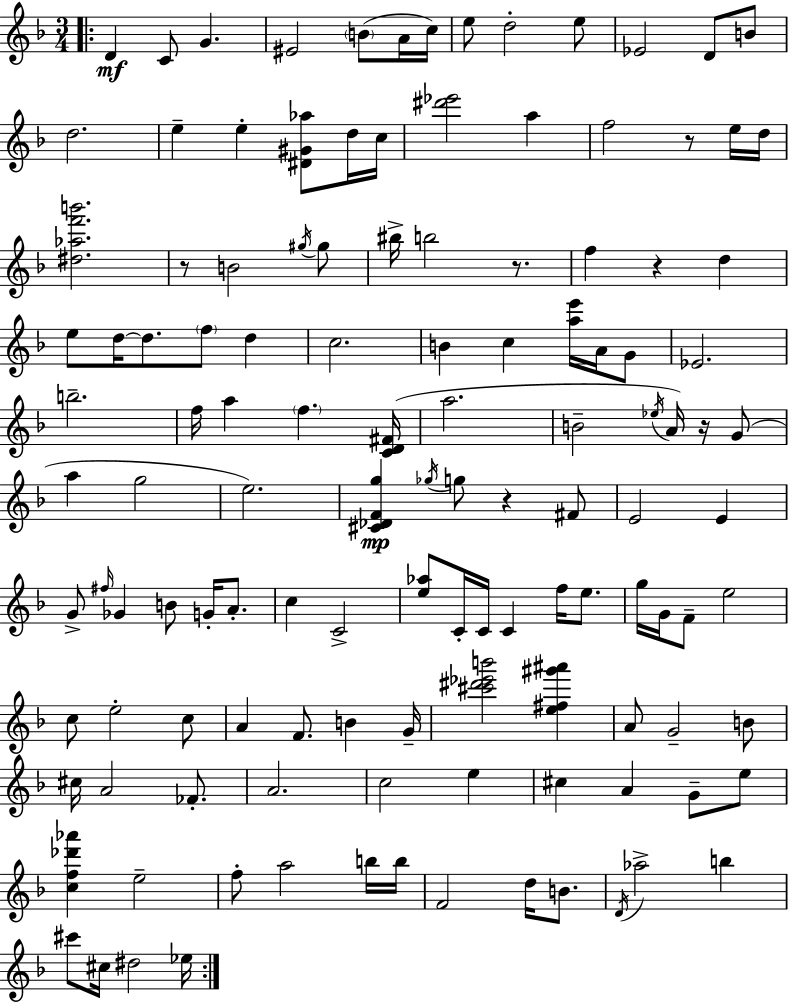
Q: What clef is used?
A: treble